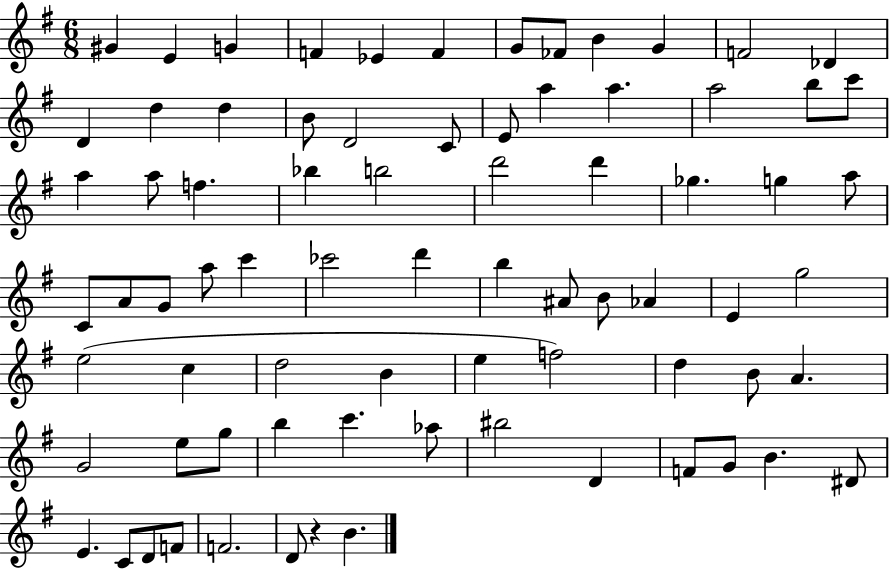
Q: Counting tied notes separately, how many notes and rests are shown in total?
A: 76